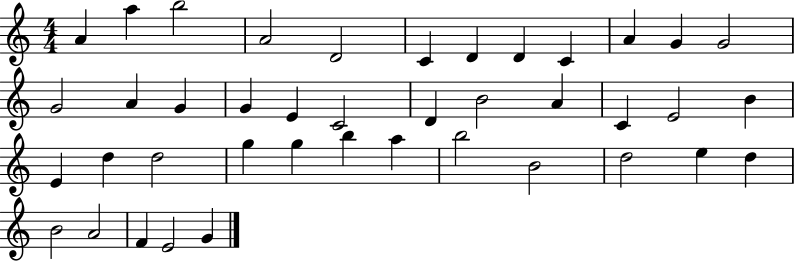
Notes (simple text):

A4/q A5/q B5/h A4/h D4/h C4/q D4/q D4/q C4/q A4/q G4/q G4/h G4/h A4/q G4/q G4/q E4/q C4/h D4/q B4/h A4/q C4/q E4/h B4/q E4/q D5/q D5/h G5/q G5/q B5/q A5/q B5/h B4/h D5/h E5/q D5/q B4/h A4/h F4/q E4/h G4/q